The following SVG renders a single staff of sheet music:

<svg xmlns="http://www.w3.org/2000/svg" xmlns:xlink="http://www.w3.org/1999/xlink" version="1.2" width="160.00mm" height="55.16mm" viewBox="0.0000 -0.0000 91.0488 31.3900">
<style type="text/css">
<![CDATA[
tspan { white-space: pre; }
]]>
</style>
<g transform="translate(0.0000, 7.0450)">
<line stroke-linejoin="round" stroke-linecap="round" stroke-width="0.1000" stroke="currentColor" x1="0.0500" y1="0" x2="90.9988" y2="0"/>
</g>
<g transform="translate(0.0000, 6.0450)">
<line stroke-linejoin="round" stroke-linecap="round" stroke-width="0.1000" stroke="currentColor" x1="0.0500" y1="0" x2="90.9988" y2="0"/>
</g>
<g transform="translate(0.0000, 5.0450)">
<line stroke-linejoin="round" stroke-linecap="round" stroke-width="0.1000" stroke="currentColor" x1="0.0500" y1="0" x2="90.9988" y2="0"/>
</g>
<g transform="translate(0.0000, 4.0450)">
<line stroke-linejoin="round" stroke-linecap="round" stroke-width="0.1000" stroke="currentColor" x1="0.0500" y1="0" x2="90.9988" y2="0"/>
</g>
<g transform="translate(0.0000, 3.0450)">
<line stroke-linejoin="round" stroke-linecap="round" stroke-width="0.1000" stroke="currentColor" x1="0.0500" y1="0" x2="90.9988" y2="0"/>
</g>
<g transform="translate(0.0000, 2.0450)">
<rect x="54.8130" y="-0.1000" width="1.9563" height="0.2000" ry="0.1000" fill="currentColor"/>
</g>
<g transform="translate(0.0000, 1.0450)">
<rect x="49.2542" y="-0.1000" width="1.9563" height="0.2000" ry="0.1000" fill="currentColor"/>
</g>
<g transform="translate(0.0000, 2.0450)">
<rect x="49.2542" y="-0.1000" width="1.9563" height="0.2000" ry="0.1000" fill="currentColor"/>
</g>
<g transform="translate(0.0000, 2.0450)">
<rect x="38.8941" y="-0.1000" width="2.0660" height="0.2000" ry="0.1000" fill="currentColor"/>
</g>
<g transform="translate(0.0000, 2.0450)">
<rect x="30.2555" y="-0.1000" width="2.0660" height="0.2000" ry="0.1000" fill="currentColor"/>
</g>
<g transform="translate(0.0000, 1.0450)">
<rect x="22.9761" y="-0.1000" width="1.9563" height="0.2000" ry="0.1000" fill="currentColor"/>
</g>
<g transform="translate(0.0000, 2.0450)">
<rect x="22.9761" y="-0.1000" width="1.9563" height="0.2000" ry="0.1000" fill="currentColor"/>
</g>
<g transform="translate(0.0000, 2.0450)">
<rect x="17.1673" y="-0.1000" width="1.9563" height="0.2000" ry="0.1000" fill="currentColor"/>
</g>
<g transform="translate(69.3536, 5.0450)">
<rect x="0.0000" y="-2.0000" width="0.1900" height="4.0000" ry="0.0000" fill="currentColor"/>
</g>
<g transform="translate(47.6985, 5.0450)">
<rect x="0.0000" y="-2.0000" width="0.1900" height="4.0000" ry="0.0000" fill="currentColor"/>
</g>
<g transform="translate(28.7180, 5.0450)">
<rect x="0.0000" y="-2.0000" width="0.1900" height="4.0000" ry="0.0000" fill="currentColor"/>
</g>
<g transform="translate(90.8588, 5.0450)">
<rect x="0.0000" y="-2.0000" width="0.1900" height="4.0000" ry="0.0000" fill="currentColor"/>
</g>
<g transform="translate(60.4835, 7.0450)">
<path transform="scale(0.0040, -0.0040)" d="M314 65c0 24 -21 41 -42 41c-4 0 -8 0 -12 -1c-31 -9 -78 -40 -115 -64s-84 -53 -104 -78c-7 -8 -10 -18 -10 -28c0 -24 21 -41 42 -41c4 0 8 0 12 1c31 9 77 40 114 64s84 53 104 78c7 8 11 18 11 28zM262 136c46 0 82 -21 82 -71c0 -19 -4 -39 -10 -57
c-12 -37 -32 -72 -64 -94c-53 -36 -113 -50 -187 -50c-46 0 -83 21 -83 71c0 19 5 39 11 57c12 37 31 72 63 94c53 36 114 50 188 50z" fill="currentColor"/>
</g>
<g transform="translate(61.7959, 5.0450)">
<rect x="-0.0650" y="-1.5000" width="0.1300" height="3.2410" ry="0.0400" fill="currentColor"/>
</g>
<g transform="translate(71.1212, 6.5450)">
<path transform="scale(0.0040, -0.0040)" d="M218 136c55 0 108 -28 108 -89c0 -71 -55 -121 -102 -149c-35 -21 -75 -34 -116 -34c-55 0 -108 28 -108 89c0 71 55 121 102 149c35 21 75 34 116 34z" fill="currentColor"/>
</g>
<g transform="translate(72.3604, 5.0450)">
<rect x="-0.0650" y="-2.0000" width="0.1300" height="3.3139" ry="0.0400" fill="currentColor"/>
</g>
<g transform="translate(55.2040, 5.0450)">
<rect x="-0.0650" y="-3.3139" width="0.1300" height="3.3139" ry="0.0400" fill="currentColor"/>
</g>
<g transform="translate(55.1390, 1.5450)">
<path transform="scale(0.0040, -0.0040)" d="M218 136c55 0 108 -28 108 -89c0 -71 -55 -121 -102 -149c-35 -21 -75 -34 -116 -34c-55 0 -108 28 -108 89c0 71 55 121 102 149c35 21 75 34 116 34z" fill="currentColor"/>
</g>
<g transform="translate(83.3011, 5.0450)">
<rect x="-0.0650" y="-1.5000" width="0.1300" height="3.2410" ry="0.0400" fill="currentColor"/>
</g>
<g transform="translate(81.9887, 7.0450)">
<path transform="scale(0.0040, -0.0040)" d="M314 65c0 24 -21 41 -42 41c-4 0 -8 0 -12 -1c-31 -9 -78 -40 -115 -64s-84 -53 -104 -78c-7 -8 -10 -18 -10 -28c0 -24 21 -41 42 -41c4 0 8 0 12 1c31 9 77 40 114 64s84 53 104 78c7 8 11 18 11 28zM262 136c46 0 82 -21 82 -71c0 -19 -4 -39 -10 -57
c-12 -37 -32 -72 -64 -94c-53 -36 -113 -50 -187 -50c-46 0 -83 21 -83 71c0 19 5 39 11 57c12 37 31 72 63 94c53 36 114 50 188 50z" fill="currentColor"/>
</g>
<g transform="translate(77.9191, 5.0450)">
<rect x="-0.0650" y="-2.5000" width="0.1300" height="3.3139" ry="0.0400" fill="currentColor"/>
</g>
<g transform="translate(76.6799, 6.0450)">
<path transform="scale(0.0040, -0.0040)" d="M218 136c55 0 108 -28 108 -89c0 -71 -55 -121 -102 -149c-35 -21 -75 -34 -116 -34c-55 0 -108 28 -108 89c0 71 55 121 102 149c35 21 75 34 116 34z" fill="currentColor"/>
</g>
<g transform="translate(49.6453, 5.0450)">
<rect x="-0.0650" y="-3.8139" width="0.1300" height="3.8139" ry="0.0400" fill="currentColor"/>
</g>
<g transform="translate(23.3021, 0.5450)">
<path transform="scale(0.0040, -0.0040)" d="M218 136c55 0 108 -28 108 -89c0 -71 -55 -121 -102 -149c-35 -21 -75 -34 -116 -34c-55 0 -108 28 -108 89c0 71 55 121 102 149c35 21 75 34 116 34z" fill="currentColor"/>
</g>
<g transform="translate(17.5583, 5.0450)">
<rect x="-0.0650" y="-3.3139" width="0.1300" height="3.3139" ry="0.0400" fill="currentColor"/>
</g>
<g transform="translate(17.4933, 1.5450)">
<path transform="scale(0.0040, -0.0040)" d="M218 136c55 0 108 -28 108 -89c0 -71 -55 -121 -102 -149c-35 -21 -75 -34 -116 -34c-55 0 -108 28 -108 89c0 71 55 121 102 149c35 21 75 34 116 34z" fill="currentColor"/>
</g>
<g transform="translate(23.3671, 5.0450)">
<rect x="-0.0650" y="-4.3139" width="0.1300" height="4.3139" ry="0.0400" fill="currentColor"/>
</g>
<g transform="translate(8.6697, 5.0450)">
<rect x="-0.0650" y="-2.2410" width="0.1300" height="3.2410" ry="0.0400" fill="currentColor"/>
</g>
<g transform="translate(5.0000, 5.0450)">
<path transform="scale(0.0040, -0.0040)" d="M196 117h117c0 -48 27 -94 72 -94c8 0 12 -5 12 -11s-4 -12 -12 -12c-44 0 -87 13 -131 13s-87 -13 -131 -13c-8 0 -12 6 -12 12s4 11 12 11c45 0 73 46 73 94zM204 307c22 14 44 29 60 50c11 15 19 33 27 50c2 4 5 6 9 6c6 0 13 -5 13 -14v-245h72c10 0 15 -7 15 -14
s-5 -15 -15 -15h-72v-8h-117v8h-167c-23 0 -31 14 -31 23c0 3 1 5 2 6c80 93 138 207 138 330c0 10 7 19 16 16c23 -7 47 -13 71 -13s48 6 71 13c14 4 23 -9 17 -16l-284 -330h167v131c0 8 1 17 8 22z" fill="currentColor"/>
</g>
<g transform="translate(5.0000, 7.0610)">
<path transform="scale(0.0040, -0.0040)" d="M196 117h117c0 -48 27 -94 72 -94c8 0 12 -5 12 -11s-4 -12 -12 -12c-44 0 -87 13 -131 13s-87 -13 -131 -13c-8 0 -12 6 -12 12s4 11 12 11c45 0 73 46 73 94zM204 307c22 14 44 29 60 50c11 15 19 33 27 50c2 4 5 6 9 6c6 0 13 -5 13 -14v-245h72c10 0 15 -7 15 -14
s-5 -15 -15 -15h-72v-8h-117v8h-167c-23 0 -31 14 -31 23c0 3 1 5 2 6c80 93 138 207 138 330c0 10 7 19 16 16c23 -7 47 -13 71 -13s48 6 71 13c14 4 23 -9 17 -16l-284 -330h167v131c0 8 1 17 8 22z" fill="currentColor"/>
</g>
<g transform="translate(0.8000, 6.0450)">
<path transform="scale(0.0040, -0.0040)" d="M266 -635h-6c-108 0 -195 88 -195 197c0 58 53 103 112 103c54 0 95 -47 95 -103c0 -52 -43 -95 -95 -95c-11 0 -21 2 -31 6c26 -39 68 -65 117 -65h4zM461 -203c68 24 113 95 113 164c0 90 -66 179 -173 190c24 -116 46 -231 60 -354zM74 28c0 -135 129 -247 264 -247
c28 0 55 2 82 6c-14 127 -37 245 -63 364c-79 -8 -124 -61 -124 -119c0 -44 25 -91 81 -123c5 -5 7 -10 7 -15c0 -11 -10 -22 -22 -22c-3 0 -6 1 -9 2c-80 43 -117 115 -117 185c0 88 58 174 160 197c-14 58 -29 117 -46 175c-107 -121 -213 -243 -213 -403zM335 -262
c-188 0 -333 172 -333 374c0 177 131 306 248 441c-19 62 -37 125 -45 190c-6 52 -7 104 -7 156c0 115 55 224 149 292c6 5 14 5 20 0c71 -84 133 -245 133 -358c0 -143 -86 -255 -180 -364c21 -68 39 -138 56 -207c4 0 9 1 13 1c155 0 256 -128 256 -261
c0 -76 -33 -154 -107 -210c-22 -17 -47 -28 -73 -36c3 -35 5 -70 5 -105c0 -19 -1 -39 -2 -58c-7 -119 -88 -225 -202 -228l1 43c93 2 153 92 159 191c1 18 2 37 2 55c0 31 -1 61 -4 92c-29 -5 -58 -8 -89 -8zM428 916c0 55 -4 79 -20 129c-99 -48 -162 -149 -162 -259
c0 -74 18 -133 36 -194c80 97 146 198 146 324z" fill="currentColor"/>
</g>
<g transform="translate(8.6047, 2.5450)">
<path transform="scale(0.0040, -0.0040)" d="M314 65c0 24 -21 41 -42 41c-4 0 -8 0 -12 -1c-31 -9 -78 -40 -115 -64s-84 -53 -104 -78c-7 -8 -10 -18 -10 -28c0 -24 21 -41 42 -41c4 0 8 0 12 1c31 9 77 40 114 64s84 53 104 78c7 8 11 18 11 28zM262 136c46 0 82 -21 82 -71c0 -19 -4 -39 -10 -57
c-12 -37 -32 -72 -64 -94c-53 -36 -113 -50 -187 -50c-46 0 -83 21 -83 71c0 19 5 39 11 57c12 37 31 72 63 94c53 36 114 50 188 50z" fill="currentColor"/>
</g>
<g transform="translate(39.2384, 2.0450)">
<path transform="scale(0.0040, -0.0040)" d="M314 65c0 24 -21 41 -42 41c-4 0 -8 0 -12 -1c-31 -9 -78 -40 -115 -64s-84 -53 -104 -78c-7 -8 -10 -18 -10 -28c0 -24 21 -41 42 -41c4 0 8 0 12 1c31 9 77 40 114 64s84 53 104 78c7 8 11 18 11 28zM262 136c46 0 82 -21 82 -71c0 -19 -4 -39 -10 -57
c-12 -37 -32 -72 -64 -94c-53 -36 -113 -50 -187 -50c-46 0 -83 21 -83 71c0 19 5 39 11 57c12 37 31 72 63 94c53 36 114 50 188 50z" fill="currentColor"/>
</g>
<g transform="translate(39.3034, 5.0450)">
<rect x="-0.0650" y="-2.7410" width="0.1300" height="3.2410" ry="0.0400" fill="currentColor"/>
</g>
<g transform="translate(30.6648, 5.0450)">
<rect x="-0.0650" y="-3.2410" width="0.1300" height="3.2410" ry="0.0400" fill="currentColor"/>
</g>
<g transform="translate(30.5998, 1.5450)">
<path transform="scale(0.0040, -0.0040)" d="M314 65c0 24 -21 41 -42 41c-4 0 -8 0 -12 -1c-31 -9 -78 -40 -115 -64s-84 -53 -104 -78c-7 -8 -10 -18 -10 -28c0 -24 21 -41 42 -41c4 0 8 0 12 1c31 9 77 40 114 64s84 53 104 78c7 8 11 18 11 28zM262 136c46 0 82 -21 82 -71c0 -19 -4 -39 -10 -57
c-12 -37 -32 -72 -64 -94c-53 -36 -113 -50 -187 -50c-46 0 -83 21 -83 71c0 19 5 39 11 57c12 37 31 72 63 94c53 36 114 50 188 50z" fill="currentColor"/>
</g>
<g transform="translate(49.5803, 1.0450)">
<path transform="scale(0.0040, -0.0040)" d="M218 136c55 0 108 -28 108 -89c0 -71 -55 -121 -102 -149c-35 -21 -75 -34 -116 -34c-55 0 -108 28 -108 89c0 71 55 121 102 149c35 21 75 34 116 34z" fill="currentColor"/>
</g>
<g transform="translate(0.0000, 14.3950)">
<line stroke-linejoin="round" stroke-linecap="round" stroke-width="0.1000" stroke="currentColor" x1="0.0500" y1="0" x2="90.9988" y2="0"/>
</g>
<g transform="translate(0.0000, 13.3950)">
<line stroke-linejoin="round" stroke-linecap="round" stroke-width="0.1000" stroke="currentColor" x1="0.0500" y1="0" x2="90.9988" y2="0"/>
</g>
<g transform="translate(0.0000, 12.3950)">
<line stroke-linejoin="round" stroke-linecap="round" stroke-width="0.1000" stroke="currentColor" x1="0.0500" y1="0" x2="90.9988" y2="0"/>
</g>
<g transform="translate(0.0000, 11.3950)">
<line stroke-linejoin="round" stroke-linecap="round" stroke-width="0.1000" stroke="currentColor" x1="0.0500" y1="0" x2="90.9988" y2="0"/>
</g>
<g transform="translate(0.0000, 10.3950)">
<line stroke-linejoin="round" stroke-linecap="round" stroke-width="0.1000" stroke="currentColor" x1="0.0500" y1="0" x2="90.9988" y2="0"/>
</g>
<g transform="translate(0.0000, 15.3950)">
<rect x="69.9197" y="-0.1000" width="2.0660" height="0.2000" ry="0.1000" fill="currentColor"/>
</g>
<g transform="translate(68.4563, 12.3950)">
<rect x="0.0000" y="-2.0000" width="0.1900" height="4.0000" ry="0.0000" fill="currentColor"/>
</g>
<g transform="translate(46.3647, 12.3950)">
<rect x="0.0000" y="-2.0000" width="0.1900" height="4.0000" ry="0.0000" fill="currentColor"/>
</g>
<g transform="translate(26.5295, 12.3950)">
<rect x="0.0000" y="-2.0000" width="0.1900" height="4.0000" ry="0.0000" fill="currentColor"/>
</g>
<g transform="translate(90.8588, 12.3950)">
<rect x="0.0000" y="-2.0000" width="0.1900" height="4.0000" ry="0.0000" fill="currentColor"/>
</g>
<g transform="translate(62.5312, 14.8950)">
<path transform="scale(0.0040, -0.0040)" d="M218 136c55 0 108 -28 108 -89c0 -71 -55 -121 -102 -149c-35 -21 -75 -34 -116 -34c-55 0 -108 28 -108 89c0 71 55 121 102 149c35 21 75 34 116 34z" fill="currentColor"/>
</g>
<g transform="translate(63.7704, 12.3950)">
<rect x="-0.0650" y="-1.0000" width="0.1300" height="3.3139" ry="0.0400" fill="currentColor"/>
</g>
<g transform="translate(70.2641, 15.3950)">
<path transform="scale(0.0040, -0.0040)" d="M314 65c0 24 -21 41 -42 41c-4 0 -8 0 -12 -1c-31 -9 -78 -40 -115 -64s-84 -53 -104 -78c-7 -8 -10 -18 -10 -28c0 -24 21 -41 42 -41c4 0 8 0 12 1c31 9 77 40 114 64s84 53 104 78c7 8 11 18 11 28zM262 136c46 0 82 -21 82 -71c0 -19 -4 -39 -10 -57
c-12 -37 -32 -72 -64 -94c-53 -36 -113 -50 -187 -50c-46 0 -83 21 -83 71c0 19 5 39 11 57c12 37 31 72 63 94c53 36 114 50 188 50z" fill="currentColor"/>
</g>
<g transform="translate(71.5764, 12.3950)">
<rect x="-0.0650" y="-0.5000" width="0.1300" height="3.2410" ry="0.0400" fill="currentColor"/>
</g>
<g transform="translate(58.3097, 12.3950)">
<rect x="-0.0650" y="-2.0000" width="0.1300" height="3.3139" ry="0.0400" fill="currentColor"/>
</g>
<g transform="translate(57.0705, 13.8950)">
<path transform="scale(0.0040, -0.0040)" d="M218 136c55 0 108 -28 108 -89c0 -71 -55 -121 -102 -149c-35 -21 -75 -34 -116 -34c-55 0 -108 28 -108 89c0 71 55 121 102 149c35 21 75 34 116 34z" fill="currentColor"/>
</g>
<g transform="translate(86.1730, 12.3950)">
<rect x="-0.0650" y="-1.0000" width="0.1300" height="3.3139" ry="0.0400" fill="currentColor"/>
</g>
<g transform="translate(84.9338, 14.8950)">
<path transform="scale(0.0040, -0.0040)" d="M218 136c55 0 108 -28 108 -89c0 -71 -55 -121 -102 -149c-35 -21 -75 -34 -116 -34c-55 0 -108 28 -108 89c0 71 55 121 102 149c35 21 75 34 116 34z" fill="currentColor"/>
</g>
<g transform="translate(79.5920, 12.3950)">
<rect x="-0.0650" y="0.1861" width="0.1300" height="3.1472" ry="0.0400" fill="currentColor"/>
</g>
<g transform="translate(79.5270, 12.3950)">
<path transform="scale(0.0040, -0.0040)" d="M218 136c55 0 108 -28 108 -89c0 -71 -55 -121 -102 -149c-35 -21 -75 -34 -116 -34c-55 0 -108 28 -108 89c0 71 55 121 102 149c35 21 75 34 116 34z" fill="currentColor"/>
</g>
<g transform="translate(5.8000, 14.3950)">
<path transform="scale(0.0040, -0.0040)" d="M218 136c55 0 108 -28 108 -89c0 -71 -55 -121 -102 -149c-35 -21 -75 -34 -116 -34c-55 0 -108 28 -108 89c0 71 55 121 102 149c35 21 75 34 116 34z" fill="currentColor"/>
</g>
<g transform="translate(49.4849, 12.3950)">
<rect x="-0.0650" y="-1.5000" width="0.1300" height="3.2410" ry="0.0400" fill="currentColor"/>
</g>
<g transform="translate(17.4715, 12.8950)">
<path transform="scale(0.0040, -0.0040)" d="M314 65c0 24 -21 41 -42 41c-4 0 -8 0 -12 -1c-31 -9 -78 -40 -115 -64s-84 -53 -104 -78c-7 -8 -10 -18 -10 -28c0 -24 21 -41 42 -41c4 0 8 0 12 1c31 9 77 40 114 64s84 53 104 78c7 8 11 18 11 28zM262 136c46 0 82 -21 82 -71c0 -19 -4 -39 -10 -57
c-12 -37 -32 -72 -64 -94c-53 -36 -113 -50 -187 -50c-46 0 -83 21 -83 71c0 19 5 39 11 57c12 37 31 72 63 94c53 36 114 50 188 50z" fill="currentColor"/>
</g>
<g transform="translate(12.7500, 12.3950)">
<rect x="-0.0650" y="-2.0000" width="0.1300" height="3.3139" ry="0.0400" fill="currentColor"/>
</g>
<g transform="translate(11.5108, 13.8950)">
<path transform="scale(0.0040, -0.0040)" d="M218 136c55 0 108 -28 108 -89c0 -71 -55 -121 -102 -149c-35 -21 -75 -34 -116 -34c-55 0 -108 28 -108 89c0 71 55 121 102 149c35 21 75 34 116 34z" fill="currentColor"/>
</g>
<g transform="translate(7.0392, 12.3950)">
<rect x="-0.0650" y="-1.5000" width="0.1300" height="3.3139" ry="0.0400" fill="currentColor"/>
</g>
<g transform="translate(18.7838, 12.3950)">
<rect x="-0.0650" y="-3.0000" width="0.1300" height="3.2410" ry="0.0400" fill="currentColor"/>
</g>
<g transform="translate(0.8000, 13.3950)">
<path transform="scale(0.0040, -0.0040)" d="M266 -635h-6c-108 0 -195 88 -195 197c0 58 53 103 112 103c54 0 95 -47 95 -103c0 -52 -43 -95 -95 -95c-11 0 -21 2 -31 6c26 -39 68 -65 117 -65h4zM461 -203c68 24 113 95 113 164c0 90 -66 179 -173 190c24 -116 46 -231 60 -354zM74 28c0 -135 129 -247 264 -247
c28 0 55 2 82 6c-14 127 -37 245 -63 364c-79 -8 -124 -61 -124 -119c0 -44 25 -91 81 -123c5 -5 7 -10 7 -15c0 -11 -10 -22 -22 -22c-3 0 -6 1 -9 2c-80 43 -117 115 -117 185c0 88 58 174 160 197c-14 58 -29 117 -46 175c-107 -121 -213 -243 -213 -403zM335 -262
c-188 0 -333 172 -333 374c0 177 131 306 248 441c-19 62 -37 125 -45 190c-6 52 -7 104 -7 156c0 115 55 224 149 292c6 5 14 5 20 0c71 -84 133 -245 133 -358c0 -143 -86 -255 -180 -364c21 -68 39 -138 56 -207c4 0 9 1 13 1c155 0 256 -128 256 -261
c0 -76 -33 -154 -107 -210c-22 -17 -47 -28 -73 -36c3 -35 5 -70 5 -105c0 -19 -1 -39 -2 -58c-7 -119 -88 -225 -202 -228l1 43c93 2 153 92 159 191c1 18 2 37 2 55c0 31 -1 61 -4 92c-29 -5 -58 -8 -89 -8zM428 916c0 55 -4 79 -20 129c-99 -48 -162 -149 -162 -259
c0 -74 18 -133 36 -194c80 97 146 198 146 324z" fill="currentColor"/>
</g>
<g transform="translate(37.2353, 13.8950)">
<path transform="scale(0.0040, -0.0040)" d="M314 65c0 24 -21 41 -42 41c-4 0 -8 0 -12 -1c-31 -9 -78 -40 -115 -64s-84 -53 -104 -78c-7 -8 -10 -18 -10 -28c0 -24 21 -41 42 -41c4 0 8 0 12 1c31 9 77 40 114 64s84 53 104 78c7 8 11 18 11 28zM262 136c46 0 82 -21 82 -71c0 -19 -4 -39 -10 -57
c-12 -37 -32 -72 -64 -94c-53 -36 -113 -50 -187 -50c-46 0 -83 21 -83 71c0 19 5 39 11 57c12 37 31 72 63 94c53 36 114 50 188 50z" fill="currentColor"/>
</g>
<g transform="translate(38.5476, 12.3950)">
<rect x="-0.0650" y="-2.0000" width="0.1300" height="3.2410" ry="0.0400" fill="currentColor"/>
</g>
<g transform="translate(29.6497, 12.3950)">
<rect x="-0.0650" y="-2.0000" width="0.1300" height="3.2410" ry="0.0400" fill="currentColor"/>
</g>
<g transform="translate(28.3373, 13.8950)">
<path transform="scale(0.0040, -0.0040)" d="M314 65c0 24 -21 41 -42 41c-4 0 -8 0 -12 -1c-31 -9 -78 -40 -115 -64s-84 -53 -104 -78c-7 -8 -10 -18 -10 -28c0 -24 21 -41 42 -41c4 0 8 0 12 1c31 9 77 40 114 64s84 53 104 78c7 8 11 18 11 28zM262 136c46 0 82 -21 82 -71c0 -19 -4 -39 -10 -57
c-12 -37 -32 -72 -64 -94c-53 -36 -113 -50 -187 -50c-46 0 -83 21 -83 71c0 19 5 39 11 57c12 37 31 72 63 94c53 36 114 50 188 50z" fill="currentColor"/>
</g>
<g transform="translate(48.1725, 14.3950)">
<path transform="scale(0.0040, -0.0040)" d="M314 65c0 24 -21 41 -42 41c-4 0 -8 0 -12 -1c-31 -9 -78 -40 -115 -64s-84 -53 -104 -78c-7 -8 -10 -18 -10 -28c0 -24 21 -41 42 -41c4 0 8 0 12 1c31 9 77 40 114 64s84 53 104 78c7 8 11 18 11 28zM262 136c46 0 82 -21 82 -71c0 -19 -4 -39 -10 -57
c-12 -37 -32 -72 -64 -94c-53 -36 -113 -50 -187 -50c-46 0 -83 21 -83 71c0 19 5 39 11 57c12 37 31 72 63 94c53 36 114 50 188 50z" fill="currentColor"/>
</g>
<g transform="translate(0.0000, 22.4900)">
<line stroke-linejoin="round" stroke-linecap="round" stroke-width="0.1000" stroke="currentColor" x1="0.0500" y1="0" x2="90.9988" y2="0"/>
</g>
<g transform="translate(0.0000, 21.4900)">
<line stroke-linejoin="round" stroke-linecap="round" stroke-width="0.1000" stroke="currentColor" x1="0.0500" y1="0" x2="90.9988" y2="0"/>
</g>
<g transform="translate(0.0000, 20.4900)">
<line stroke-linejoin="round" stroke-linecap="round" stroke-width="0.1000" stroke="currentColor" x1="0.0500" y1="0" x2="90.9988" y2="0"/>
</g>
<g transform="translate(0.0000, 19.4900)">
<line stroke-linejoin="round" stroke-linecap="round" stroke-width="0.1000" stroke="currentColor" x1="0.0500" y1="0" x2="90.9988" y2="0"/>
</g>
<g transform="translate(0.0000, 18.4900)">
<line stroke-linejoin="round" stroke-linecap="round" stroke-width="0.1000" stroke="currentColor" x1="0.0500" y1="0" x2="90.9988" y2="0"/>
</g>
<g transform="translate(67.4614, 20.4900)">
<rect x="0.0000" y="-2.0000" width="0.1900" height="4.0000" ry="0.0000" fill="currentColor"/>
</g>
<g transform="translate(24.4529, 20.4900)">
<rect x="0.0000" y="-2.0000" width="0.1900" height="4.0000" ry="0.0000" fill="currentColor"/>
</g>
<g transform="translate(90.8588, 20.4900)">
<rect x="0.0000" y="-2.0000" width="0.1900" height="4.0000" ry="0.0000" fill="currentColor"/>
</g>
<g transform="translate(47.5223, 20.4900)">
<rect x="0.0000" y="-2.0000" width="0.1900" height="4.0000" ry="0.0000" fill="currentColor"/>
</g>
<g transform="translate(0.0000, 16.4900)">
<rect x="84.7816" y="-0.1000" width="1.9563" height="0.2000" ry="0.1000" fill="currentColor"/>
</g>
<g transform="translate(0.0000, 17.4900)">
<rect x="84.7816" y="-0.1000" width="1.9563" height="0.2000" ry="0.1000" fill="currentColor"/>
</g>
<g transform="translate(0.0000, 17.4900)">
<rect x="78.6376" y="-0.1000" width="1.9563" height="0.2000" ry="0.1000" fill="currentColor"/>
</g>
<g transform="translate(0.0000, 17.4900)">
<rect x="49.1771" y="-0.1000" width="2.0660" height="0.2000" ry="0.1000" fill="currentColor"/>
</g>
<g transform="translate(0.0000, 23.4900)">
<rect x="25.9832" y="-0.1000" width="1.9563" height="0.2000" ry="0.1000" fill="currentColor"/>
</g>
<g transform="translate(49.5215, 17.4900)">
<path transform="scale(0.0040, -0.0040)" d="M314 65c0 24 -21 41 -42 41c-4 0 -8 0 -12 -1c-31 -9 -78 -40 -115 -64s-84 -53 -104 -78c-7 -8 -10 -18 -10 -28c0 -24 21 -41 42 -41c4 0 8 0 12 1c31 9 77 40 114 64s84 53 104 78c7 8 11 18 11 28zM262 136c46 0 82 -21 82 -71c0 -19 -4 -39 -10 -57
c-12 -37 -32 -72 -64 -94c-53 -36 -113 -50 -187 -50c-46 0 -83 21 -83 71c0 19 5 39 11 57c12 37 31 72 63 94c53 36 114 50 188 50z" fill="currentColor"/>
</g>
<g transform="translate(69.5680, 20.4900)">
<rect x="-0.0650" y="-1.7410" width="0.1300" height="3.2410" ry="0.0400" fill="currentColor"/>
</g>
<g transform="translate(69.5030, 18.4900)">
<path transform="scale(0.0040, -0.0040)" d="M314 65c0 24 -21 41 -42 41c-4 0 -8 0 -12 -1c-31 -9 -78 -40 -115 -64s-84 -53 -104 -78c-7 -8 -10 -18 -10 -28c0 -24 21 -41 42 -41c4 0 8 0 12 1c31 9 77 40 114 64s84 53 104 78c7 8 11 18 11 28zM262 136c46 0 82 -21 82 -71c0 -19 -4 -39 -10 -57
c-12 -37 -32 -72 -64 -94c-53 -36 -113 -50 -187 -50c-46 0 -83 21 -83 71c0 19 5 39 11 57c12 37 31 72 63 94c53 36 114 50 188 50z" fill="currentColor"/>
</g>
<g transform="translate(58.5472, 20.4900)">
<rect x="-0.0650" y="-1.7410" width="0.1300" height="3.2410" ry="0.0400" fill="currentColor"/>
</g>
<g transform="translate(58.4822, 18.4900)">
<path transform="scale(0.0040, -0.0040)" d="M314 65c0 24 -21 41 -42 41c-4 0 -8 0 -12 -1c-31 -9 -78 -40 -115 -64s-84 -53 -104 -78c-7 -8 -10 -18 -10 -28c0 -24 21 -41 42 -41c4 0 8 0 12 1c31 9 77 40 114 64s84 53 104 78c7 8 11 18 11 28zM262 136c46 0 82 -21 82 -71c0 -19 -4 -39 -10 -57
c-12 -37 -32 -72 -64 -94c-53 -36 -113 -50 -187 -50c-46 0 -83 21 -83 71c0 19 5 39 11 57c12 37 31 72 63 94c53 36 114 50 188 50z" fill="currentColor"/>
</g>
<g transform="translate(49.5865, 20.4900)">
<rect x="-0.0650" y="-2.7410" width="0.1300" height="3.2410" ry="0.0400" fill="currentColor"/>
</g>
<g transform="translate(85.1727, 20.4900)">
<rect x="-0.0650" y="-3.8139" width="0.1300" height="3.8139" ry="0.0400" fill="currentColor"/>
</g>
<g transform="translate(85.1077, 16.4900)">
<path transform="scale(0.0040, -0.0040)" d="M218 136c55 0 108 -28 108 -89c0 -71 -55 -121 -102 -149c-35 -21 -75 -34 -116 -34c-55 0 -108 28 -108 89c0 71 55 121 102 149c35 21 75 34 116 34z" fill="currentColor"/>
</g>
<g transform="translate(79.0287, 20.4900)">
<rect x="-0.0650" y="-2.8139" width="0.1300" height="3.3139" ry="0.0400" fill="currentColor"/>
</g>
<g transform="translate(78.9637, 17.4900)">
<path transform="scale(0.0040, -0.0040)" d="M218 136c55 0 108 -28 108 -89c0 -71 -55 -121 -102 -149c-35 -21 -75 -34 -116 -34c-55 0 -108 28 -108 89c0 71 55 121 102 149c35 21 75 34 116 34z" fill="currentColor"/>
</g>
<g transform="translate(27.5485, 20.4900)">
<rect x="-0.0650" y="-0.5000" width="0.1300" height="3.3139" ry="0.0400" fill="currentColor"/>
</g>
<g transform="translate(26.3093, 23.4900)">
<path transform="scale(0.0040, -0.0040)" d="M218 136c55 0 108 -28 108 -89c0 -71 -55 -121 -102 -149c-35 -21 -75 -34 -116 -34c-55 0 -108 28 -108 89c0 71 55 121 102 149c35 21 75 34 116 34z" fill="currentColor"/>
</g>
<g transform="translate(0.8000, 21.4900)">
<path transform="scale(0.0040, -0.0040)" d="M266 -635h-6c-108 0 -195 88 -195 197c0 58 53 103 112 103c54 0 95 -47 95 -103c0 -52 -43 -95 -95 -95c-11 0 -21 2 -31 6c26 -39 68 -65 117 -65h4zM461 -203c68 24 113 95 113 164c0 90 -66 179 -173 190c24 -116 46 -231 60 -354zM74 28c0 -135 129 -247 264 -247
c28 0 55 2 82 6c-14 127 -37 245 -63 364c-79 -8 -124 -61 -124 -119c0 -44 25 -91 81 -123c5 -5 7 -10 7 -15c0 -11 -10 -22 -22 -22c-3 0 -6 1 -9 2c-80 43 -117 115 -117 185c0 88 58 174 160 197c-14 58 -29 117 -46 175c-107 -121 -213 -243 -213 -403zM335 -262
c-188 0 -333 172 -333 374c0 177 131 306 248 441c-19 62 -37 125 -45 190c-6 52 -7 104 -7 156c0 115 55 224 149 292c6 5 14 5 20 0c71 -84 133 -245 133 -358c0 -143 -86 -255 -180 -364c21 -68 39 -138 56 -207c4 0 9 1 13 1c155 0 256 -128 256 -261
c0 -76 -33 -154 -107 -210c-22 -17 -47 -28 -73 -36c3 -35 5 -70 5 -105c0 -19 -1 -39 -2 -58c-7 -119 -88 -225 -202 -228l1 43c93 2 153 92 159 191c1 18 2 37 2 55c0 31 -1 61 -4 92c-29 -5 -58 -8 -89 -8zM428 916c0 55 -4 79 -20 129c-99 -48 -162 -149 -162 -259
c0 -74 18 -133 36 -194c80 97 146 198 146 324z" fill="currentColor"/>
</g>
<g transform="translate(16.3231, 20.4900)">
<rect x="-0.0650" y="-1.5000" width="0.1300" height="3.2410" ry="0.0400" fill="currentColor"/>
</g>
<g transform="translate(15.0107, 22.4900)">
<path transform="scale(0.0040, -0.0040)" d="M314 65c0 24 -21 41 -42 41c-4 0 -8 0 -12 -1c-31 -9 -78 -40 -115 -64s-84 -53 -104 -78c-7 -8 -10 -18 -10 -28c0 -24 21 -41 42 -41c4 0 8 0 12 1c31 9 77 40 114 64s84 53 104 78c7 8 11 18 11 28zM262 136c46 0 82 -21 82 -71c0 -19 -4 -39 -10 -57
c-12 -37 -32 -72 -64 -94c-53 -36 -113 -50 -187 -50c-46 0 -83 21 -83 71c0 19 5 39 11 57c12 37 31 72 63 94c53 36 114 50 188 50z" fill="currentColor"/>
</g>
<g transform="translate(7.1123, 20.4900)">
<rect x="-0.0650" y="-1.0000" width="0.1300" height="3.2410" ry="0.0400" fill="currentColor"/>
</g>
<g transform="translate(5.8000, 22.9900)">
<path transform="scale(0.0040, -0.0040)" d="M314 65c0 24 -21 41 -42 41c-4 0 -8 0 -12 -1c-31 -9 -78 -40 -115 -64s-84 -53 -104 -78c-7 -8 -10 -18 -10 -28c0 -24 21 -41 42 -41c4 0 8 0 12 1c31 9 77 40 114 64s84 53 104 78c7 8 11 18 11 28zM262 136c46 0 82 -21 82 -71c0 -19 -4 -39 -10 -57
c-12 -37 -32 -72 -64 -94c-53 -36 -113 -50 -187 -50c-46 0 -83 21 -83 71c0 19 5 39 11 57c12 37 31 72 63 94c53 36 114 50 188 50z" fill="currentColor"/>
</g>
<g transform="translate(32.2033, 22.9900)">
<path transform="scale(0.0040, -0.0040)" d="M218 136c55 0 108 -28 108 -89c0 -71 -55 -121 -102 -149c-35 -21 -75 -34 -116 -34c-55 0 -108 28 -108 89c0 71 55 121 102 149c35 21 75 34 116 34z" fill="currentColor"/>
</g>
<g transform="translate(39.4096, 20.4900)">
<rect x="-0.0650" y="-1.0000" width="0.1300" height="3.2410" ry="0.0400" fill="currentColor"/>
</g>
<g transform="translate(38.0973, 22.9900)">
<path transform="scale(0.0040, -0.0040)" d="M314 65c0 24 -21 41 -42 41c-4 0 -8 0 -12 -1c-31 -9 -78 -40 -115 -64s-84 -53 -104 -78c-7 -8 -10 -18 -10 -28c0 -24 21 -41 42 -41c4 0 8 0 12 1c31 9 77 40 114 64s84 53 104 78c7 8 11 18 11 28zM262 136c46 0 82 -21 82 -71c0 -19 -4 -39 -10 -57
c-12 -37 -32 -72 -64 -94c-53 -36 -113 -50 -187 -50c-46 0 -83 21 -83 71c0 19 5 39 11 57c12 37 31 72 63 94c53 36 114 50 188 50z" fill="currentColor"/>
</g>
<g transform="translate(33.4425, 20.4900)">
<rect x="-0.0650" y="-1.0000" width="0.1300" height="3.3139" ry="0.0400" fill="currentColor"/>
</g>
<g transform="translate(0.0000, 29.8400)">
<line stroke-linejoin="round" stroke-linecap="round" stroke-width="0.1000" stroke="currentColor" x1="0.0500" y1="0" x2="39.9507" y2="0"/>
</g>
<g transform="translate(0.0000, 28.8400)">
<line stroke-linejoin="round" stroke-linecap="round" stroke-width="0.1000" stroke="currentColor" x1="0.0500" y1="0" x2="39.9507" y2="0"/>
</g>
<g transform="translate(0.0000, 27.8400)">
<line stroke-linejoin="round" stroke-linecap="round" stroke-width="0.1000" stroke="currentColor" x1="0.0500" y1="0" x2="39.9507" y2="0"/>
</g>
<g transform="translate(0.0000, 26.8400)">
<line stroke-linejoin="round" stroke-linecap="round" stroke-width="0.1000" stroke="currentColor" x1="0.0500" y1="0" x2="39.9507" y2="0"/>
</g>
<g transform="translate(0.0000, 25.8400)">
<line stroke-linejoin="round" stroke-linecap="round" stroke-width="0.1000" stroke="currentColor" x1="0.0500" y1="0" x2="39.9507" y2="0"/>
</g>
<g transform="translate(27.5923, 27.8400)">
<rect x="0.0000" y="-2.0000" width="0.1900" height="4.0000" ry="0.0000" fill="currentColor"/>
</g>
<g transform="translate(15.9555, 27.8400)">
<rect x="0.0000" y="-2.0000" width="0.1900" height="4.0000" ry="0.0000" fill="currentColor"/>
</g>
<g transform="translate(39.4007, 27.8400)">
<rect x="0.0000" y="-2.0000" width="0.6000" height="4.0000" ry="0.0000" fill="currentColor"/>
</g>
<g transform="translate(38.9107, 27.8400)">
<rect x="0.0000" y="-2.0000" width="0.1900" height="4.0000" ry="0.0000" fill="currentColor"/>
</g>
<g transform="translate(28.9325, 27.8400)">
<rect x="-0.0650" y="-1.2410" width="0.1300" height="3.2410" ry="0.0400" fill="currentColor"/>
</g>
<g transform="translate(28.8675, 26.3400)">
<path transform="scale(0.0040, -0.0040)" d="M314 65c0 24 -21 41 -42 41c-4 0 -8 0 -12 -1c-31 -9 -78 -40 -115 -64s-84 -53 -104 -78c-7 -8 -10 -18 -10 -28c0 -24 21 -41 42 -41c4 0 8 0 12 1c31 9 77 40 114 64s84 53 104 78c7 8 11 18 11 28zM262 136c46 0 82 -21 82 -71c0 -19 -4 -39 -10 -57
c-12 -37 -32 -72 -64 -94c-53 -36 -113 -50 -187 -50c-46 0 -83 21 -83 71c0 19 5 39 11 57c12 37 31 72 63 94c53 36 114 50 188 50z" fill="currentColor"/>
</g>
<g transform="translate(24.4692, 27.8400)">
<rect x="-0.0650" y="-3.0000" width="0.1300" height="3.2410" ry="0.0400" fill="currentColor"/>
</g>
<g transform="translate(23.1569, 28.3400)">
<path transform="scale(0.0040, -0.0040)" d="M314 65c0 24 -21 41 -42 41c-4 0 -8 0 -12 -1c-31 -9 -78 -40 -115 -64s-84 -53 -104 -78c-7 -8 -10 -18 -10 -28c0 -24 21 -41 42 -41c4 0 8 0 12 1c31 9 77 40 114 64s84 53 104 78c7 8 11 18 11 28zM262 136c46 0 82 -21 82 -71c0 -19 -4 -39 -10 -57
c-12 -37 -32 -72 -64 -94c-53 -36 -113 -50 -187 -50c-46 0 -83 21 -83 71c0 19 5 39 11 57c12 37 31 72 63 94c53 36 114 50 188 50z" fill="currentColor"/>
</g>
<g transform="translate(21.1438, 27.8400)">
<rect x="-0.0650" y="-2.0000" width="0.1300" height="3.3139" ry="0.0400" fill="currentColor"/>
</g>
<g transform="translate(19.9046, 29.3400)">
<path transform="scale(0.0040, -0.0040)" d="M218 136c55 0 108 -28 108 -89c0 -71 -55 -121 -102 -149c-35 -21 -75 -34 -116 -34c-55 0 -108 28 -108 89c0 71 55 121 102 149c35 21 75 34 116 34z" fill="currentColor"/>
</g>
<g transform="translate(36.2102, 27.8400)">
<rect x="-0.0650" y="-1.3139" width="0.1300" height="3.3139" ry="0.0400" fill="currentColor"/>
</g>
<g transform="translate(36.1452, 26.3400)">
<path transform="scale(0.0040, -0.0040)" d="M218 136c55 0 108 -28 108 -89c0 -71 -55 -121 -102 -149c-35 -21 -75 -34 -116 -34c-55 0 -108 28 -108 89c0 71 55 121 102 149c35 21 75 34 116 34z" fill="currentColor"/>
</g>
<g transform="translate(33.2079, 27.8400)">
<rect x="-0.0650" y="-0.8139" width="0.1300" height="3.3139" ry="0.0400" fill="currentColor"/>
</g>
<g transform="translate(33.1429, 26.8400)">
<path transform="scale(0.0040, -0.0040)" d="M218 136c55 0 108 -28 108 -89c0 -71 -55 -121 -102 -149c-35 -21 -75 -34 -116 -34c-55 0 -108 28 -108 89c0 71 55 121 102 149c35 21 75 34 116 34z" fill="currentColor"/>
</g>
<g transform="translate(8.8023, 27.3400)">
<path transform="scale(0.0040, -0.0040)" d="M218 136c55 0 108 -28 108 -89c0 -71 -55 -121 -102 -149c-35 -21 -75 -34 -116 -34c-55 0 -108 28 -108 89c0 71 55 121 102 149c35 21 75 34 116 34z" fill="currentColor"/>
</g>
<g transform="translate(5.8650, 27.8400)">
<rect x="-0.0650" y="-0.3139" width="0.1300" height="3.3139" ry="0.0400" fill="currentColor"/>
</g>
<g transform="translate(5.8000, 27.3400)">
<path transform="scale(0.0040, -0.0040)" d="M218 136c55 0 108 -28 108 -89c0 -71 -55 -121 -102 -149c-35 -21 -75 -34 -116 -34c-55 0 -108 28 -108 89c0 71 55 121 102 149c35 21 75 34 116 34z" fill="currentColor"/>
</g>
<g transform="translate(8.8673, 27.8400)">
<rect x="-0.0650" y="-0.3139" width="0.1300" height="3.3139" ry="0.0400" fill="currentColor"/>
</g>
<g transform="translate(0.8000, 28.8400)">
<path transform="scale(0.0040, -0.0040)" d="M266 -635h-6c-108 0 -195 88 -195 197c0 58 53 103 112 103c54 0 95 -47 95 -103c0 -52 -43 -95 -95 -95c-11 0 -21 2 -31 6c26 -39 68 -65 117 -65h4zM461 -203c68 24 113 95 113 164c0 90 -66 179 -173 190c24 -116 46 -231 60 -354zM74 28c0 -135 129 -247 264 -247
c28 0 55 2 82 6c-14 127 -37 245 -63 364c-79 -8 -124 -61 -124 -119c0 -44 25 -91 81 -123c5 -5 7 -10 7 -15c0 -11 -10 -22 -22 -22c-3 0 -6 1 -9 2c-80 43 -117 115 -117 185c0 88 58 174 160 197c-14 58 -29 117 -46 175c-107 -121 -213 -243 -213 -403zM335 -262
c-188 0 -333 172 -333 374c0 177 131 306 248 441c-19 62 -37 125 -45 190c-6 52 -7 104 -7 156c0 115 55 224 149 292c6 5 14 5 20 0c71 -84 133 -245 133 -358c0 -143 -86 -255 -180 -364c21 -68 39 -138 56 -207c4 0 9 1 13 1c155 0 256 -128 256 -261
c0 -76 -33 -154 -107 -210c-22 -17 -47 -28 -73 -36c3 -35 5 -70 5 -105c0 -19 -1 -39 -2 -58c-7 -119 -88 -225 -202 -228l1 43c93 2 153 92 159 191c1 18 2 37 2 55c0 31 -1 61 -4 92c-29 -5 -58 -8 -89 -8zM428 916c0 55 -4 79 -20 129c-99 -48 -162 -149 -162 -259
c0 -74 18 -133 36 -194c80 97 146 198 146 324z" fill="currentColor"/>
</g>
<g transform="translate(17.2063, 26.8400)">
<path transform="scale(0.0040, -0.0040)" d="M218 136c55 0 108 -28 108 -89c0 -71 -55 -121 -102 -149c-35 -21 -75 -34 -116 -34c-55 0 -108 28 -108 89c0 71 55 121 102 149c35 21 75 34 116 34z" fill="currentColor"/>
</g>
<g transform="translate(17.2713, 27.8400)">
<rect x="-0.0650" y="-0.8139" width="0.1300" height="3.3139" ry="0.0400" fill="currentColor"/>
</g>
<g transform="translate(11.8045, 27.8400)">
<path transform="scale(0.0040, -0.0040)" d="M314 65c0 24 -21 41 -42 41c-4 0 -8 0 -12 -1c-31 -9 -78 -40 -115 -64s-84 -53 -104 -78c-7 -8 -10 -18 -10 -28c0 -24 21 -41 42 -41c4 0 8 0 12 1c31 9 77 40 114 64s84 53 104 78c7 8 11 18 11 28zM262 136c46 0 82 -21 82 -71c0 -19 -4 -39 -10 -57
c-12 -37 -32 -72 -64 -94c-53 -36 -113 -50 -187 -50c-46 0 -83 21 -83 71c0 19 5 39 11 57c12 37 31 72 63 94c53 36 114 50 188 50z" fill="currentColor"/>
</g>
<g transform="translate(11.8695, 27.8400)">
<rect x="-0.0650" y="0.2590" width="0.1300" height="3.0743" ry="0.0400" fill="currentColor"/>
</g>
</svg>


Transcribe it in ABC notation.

X:1
T:
M:4/4
L:1/8
K:C
g4 b2 d'2 | b4 a4 | c'2 b2 E4 | F2 G2 E4 |
E2 F2 A4 | F4 F4 | E4 F2 D2 | C4 B2 D2 |
D4 E4 | C2 D2 D4 | a4 f4 | f4 a2 c'2 |
c2 c2 B4 | d2 F2 A4 | e4 d2 e2 |]